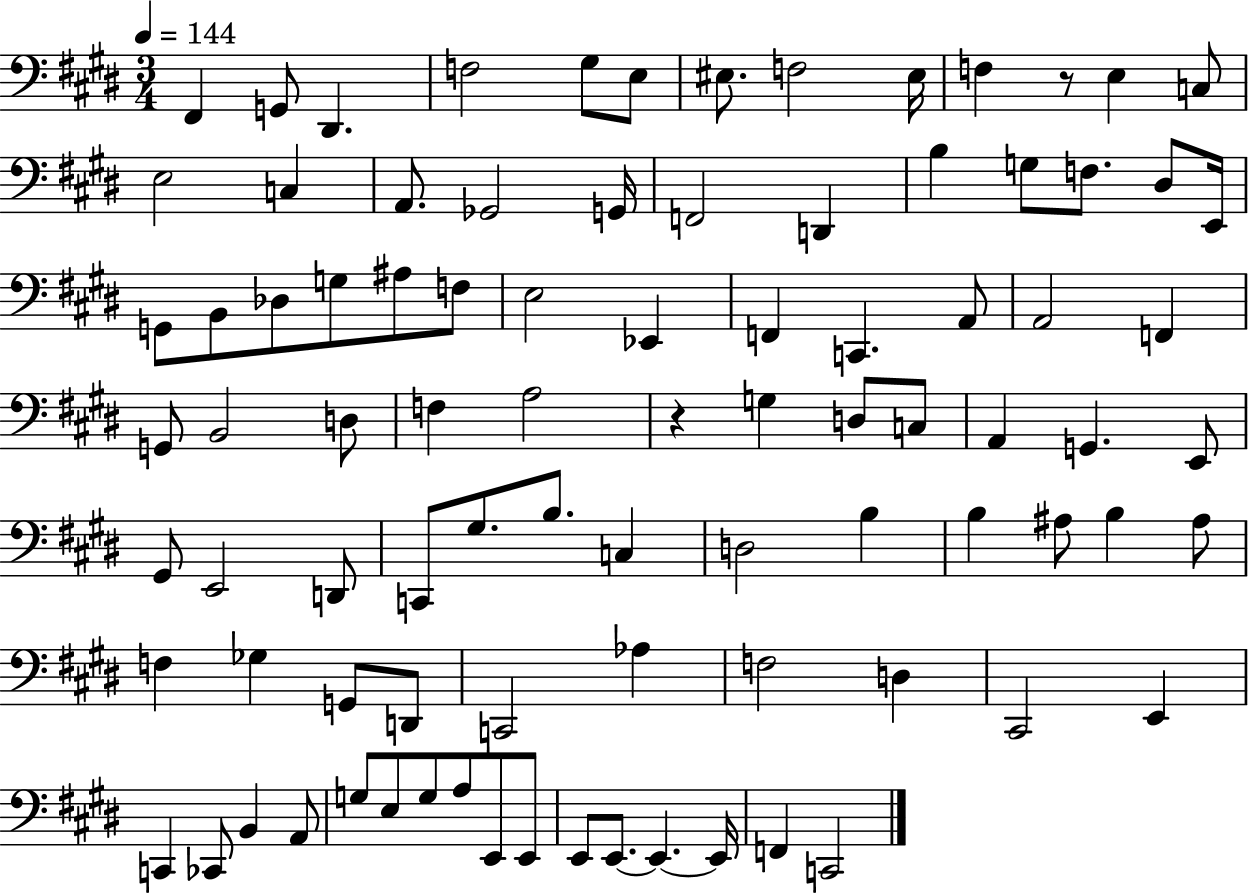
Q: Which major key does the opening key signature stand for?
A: E major